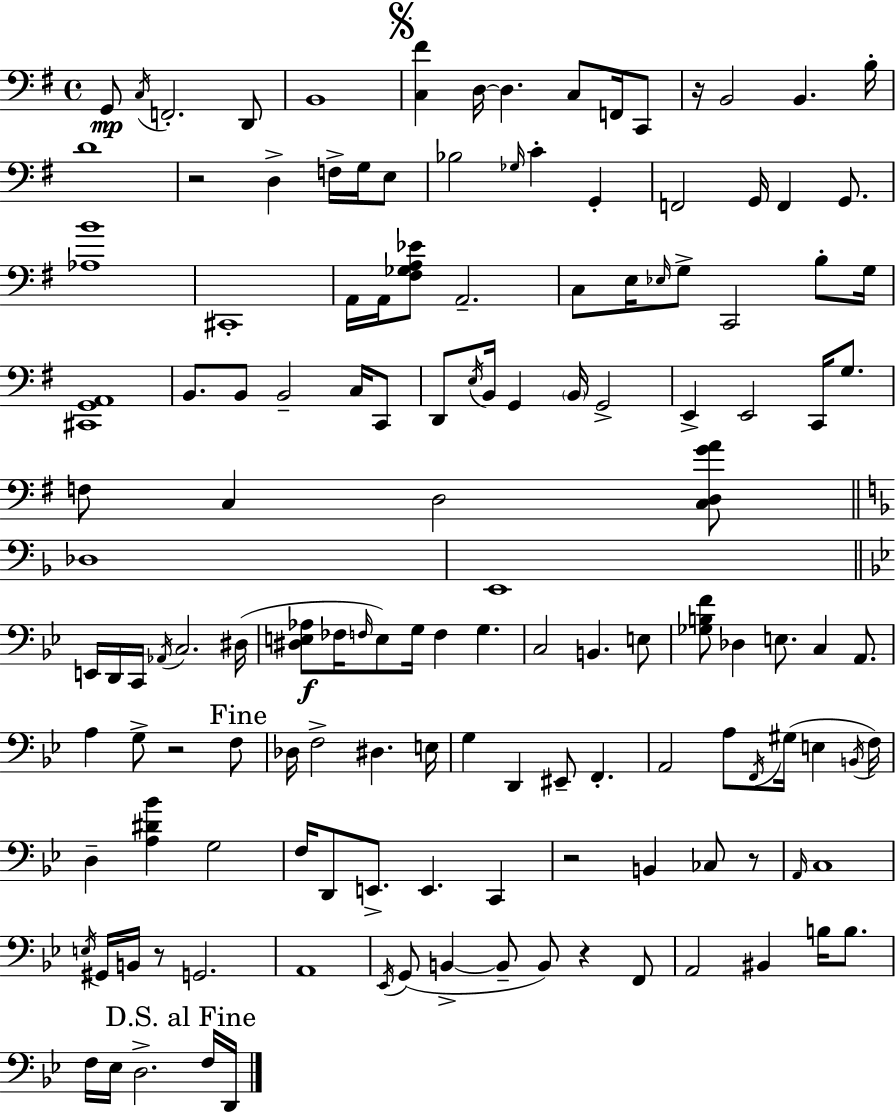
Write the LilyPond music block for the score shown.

{
  \clef bass
  \time 4/4
  \defaultTimeSignature
  \key g \major
  g,8\mp \acciaccatura { c16 } f,2.-. d,8 | b,1 | \mark \markup { \musicglyph "scripts.segno" } <c fis'>4 d16~ d4. c8 f,16 c,8 | r16 b,2 b,4. b16-. | \break d'1 | r2 d4-> f16-> g16 e8 | bes2 \grace { ges16 } c'4-. g,4-. | f,2 g,16 f,4 g,8. | \break <aes b'>1 | cis,1-. | a,16 a,16 <fis ges a ees'>8 a,2.-- | c8 e16 \grace { ees16 } g8-> c,2 b8-. g16 | \break <cis, g, a,>1 | b,8. b,8 b,2-- c16 c,8 | d,8 \acciaccatura { e16 } b,16 g,4 \parenthesize b,16 g,2-> | e,4-> e,2 c,16 g8. | \break f8 c4 d2 <c d g' a'>8 | \bar "||" \break \key f \major des1 | e,1 | \bar "||" \break \key bes \major e,16 d,16 c,16 \acciaccatura { aes,16 } c2. dis16( | <dis e aes>8\f fes16 \grace { f16 }) e8 g16 f4 g4. | c2 b,4. e8 | <ges b f'>8 des4 e8. c4 a,8. | \break a4 g8-> r2 f8 | \once \override Score.RehearsalMark.break-visibility = #begin-of-line-invisible \once \override Score.RehearsalMark.self-alignment-X = #RIGHT \mark "Fine" des16 f2-> dis4. e16 | g4 d,4 eis,8-- f,4.-. | a,2 a8 \acciaccatura { f,16 } gis16( e4 \acciaccatura { b,16 } f16) | \break d4-- <a dis' bes'>4 g2 | f16 d,8 e,8.-> e,4. c,4 | r2 b,4 ces8 r8 | \grace { a,16 } c1 | \break \acciaccatura { e16 } gis,16 b,16 r8 g,2. | a,1 | \acciaccatura { ees,16 }( g,8 b,4->~ b,8-- b,8) r4 f,8 | a,2 bis,4 b16 b8. | \break f16 ees16 d2.-> f16 d,16 | \once \override Score.RehearsalMark.break-visibility = #begin-of-line-invisible \once \override Score.RehearsalMark.self-alignment-X = #RIGHT \mark "D.S. al Fine" \bar "|."
}